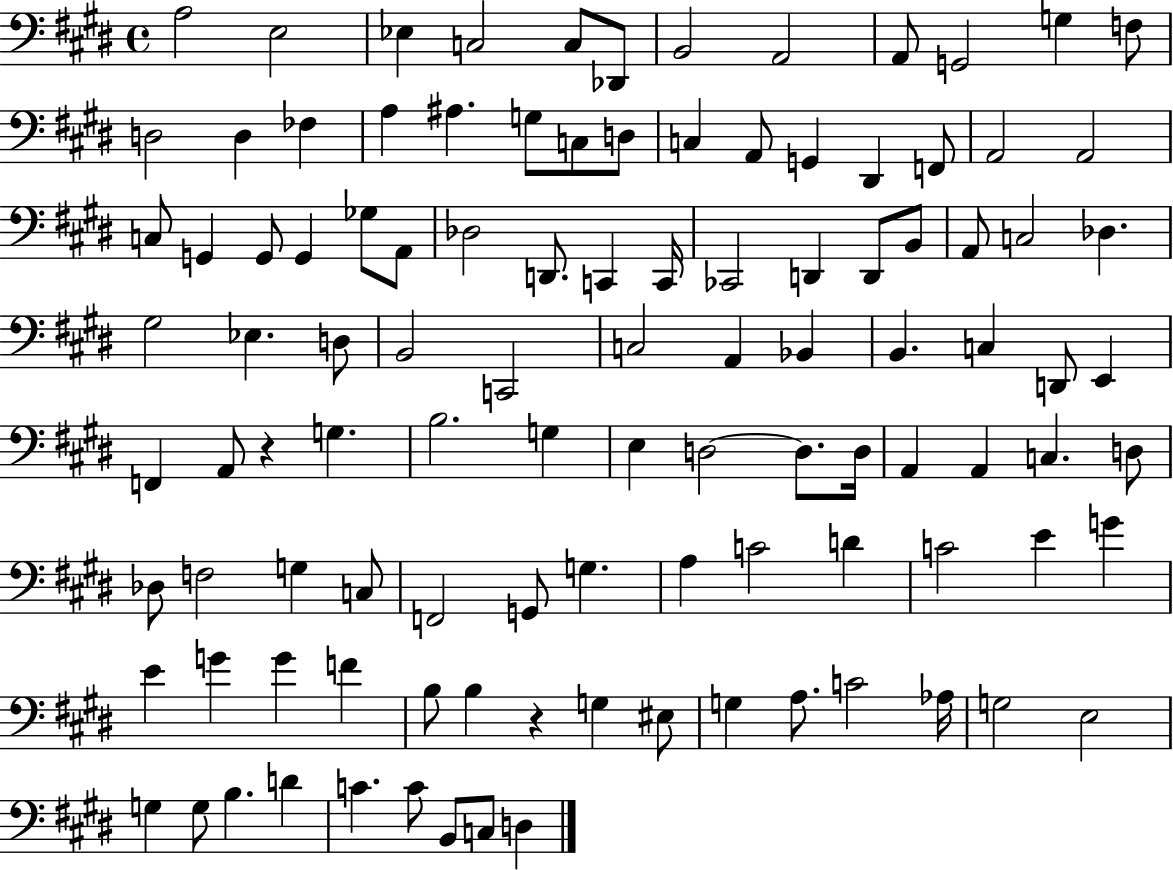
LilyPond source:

{
  \clef bass
  \time 4/4
  \defaultTimeSignature
  \key e \major
  a2 e2 | ees4 c2 c8 des,8 | b,2 a,2 | a,8 g,2 g4 f8 | \break d2 d4 fes4 | a4 ais4. g8 c8 d8 | c4 a,8 g,4 dis,4 f,8 | a,2 a,2 | \break c8 g,4 g,8 g,4 ges8 a,8 | des2 d,8. c,4 c,16 | ces,2 d,4 d,8 b,8 | a,8 c2 des4. | \break gis2 ees4. d8 | b,2 c,2 | c2 a,4 bes,4 | b,4. c4 d,8 e,4 | \break f,4 a,8 r4 g4. | b2. g4 | e4 d2~ d8. d16 | a,4 a,4 c4. d8 | \break des8 f2 g4 c8 | f,2 g,8 g4. | a4 c'2 d'4 | c'2 e'4 g'4 | \break e'4 g'4 g'4 f'4 | b8 b4 r4 g4 eis8 | g4 a8. c'2 aes16 | g2 e2 | \break g4 g8 b4. d'4 | c'4. c'8 b,8 c8 d4 | \bar "|."
}